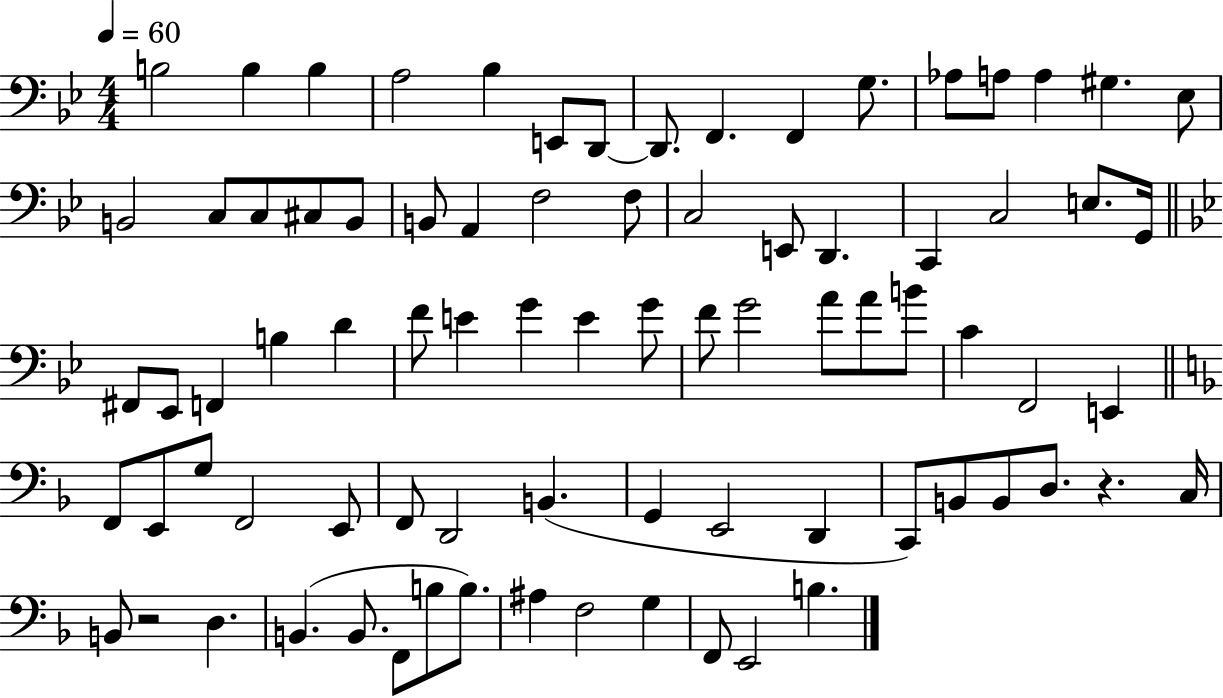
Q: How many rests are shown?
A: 2